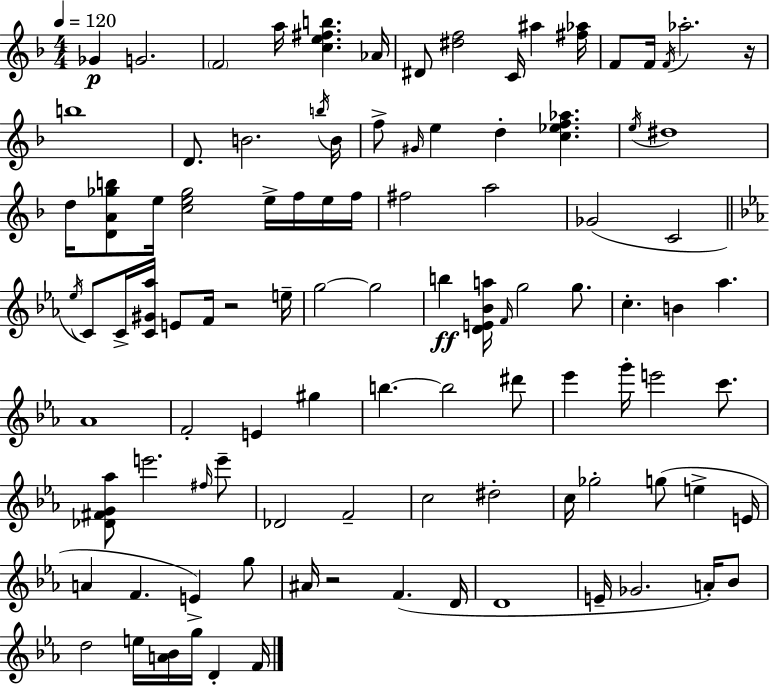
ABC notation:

X:1
T:
M:4/4
L:1/8
Q:1/4=120
K:F
!p!_G2 =G6 | F4 a/2 [ce^f=b]3 _A/2 | ^D [^df]4 C/2 ^a2 [^f_a]/2 | F F/2 {/F/2} ._a6 z/2 |
=b8 | D3/2 =B6 {/=b/2} =B/2 | !accent!f {^G/2} e2 .d2 [c_ef_a]3 | {/e/2} ^d8 |
d/2 [DA_g=b] e/2 [ce_g]4 !accent!e/2 f/2 e/2 f/2 | ^f4 a4 | (_G4 C4 ||
K:Eb
{/e/2} C) !accent!C/2 [C^Ga]/2 =E F/2 z4 !tenuto!=e/2 | g4- g4 | !ff!=b2 [D=E_B=a]/2 {F/2} g4 g3/2 | .c3 =B2 a3 |
A8 | .F4 =E2 ^g2 | =b3- =b4 ^d' | e'2 .g'/2 =e'4 c'3/2 |
[_D^FGa] =e'6 {^f/2} !tenuto!=e' | _D4 !tenuto!F4 | c4 .^d4 | c/2 ._g4 (=g !accent!=e2 =E/2 |
=A2 F3 !accent!=E2) g | ^A/2 z4 (F3 D/2 | D8 | !tenuto!=E/2 _G6 .=A/2) B |
d4 =e/2 [=AB]/2 g/2 .D2 F/2 |]